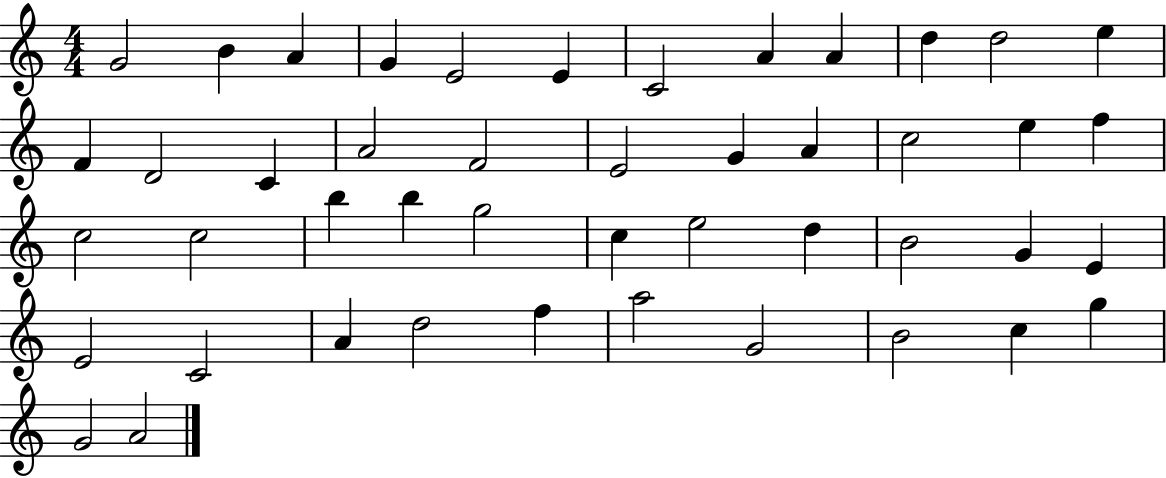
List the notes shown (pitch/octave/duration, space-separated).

G4/h B4/q A4/q G4/q E4/h E4/q C4/h A4/q A4/q D5/q D5/h E5/q F4/q D4/h C4/q A4/h F4/h E4/h G4/q A4/q C5/h E5/q F5/q C5/h C5/h B5/q B5/q G5/h C5/q E5/h D5/q B4/h G4/q E4/q E4/h C4/h A4/q D5/h F5/q A5/h G4/h B4/h C5/q G5/q G4/h A4/h